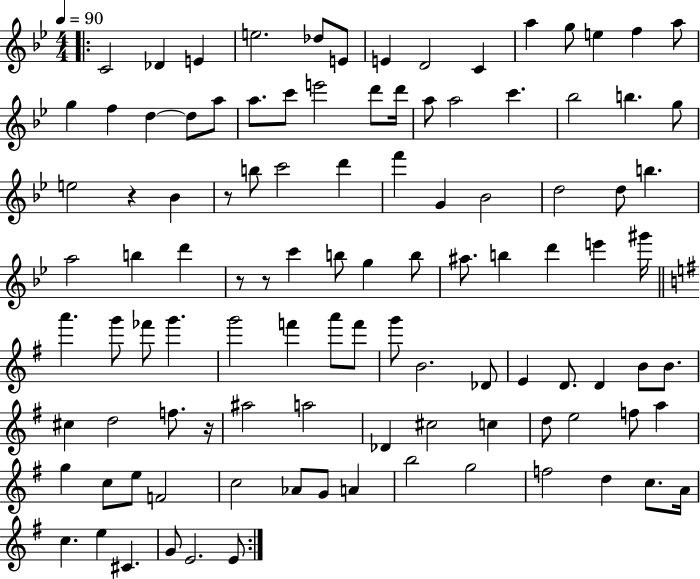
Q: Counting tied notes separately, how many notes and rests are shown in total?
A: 106